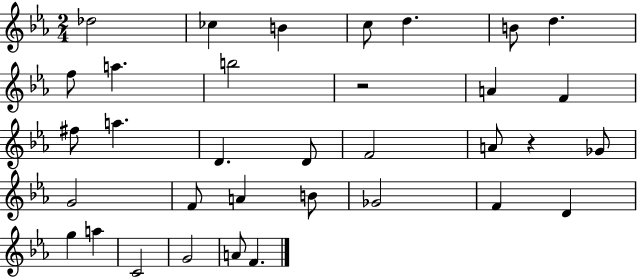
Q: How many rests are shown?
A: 2